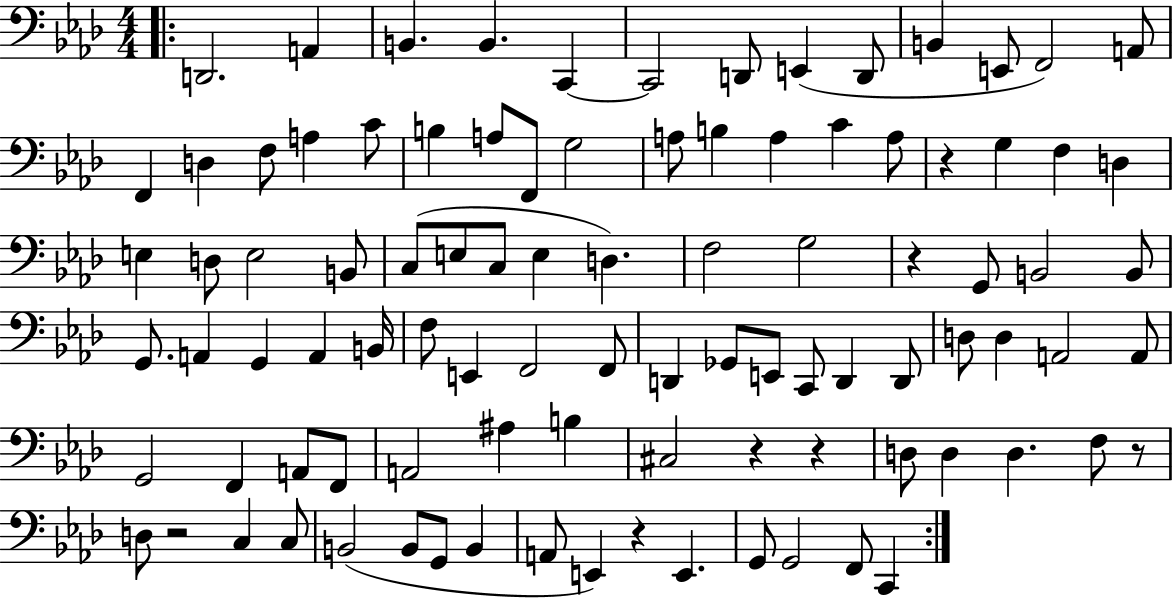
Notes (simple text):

D2/h. A2/q B2/q. B2/q. C2/q C2/h D2/e E2/q D2/e B2/q E2/e F2/h A2/e F2/q D3/q F3/e A3/q C4/e B3/q A3/e F2/e G3/h A3/e B3/q A3/q C4/q A3/e R/q G3/q F3/q D3/q E3/q D3/e E3/h B2/e C3/e E3/e C3/e E3/q D3/q. F3/h G3/h R/q G2/e B2/h B2/e G2/e. A2/q G2/q A2/q B2/s F3/e E2/q F2/h F2/e D2/q Gb2/e E2/e C2/e D2/q D2/e D3/e D3/q A2/h A2/e G2/h F2/q A2/e F2/e A2/h A#3/q B3/q C#3/h R/q R/q D3/e D3/q D3/q. F3/e R/e D3/e R/h C3/q C3/e B2/h B2/e G2/e B2/q A2/e E2/q R/q E2/q. G2/e G2/h F2/e C2/q